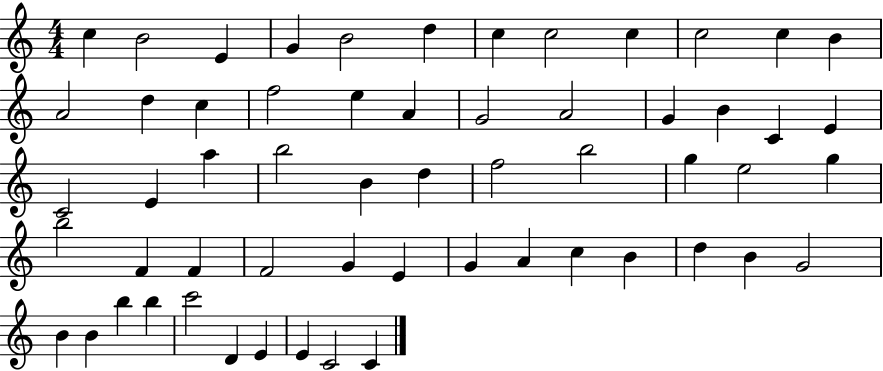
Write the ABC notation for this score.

X:1
T:
M:4/4
L:1/8
K:C
c2 B4 E2 | G2 B4 d2 | c2 c4 c2 | c4 c2 B2 |
A4 d2 c2 | f4 e2 A2 | G4 A4 | G2 B2 C2 E2 |
C4 E2 a2 | b4 B2 d2 | f4 b4 | g2 e4 g2 |
b4 F2 F2 | F4 G2 E2 | G2 A2 c2 B2 | d2 B2 G4 |
B2 B2 b2 b2 | c'4 D2 E2 | E2 C4 C2 |]